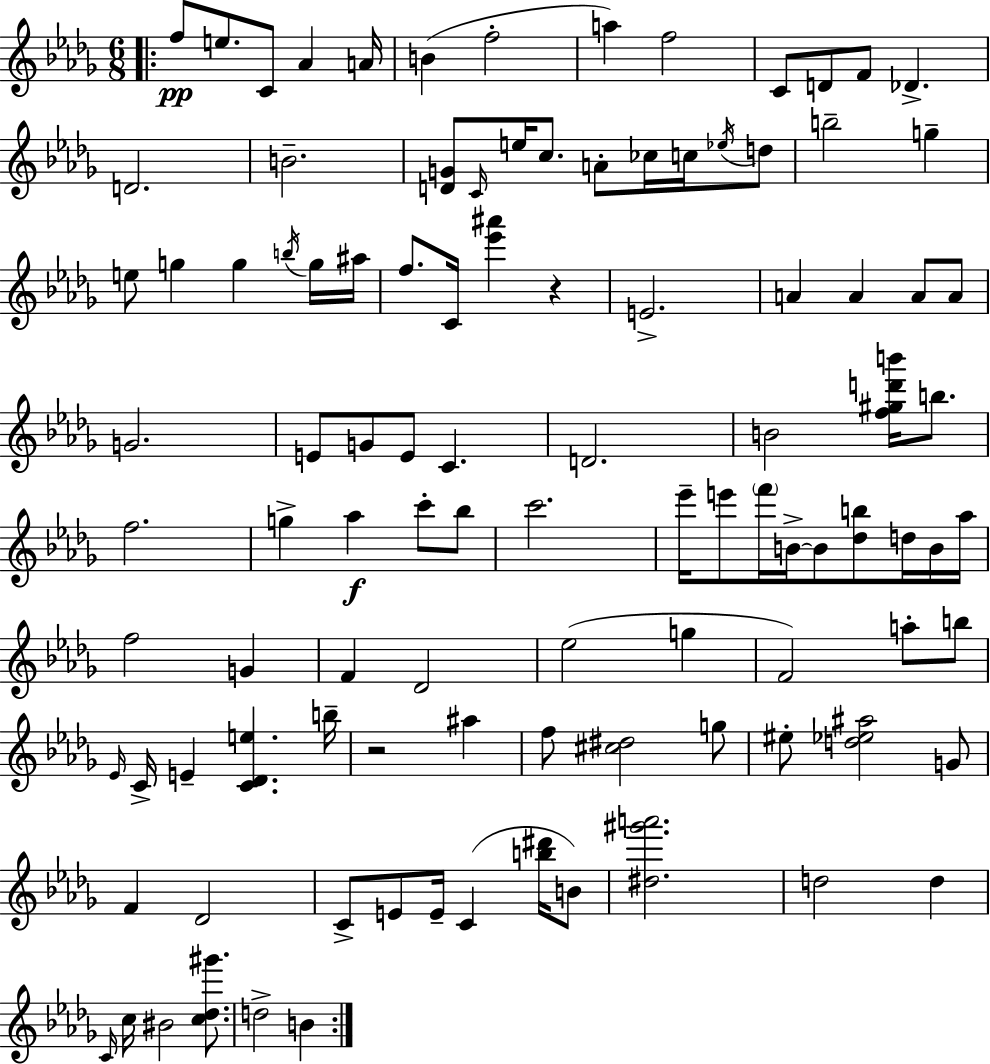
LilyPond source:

{
  \clef treble
  \numericTimeSignature
  \time 6/8
  \key bes \minor
  \repeat volta 2 { \bar ".|:" f''8\pp e''8. c'8 aes'4 a'16 | b'4( f''2-. | a''4) f''2 | c'8 d'8 f'8 des'4.-> | \break d'2. | b'2.-- | <d' g'>8 \grace { c'16 } e''16 c''8. a'8-. ces''16 c''16 \acciaccatura { ees''16 } d''8 | b''2-- g''4-- | \break e''8 g''4 g''4 \acciaccatura { b''16 } g''16 ais''16 | f''8. c'16 <ees''' ais'''>4 r4 | e'2.-> | a'4 a'4 a'8 a'8 | \break g'2. | e'8 g'8 e'8 c'4. | d'2. | b'2 <f'' gis'' d''' b'''>16 b''8. | \break f''2. | g''4-> aes''4\f c'''8-. bes''8 | c'''2. | ees'''16-- e'''8 \parenthesize f'''16 b'16->~ b'8 <des'' b''>8 d''16 b'16 aes''16 | \break f''2 g'4 | f'4 des'2 | ees''2( g''4 | f'2) a''8-. b''8 | \break \grace { ees'16 } c'16-> e'4-- <c' des' e''>4. b''16-- | r2 ais''4 | f''8 <cis'' dis''>2 g''8 | eis''8-. <d'' ees'' ais''>2 g'8 | \break f'4 des'2 | c'8-> e'8 e'16-- c'4( <b'' dis'''>16 b'8) | <dis'' gis''' a'''>2. | d''2 d''4 | \break \grace { c'16 } c''16 bis'2 <c'' des'' gis'''>8. | d''2-> b'4 | }
}